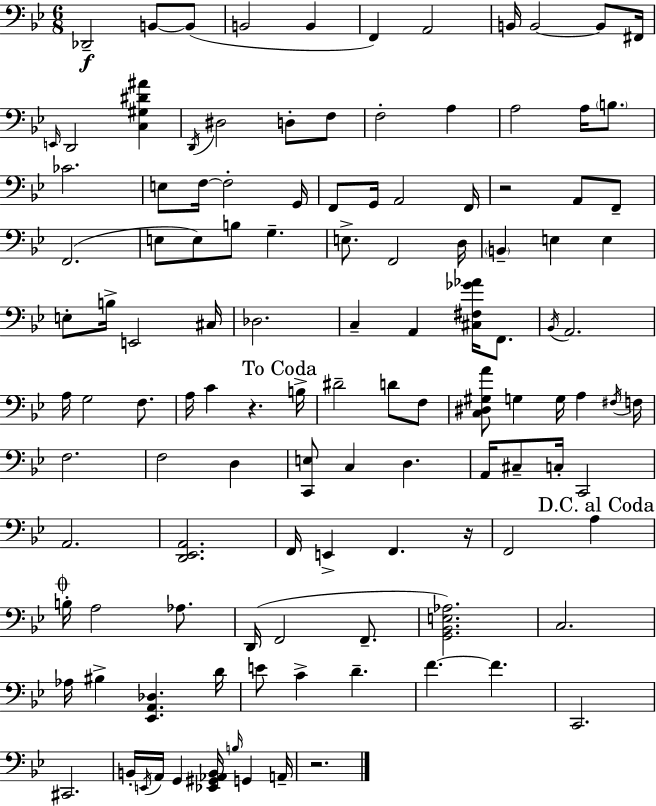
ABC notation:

X:1
T:
M:6/8
L:1/8
K:Gm clef=bass
!f!!tenuto!_D,,4 =B,,- (=B,, | =B,,4 =B,,2 | F,,2) A,,4 | =B,,/2 =B,,4- =B,, ^F,,/2 |
{=E,,/2} D,,4 [C,^G,^D^A]2 | {/D,,/2} ^D,4 .=D, F, | .F,4 A,2 | A,4 A,/2 =B,3/2 |
_C6 | =E, F,/2- .F,4 G,,/2 | F,, G,,/2 A,,4 F,,/2 | z4 A,, !tenuto!F,, |
(F,,6 | =E, =E,) =B, !tenuto!G,3 | !accent!=E,3/2 F,,4 D,/2 | !tenuto!=B,,2 =E,2 =E,2 |
.=E, !accent!=B,/2 =E,,4 ^C,/2 | _D,6 | !tenuto!C,2 A,,2 [^C,^F,_G_A]/2 =F,,3/2 | {/B,,/2} A,,6 |
A,/2 G,4 F,3/2 | A,/2 C2 z3 !accent!=B,/2 "^To Coda"| !tenuto!^D4 =D F, | [C,^D,^G,A] =G,2 =G,/2 A,2 {/^F,/2} =F,/2 |
F,6 | F,4 D,2 | [C,,=E,] C,2 D,3 | A,,/2 !tenuto!^C, .=C,/2 =C,,4 |
A,,6 | [D,,E,,A,,]6 | F,,/2 !accent!=E,,2 F,,3 z/2 | F,,4 A,2 "^D.C. al Coda"|
!coda!.=B,/2 A,4 _A,3/2 | (D,,/2 F,,4 !tenuto!F,,3/2 | [G,,B,,=E,_A,]6) | C,6 |
_A,/2 !accent!^B,2 [E,,=A,,_D,]3 =D/2 | =E !accent!C2 !tenuto!D3 | F3- F3 | C,,6 |
^C,,6 | .=B,,/2 {/=E,,/2} A,,/2 G,,2 [_E,,^G,,_A,,=B,,]/2 {=B,/2} =G,,2 !tenuto!=A,,/2 | z6 |]